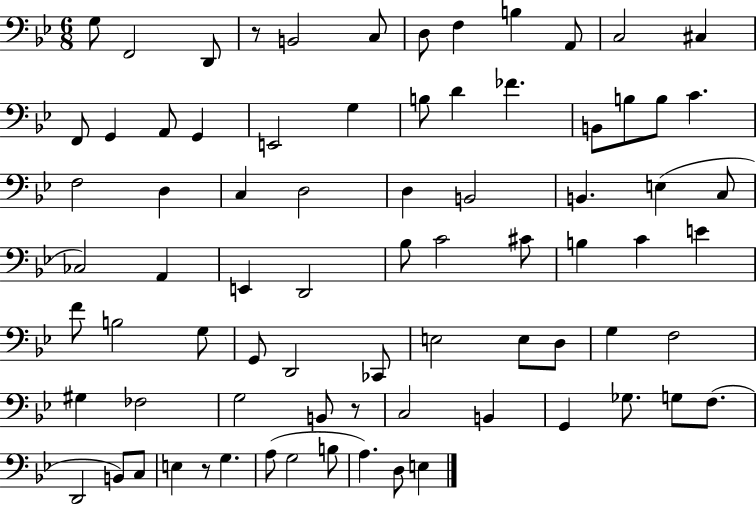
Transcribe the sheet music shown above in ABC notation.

X:1
T:
M:6/8
L:1/8
K:Bb clef=bass
G, F,,4 D,, | z =B,,4 C, | D, F,2 =B,2 A,, | C,4 ^C,2 |
F,, G,,2 A,, G,,2 | =E,,4 G,2 | =B, D2 _F3 | =B,, =B, =B, C3 |
F,4 D,2 | C,2 D,4 | D,2 =B,,4 | =B,,3 (=E,2 C, |
_C,4) A,,2 | =E,,2 D,,4 | B, C4 ^C | =B,2 C2 =E2 |
F =B,4 G, | G,, D,,4 _C,, | =E,4 =E, D, | G,2 F,4 |
^G,2 _F,4 | G,4 =B,, z | C,4 =B,,2 | G,,2 _G,3/2 =G, (F,3/2 |
D,,4 =B,,) C, | =E,2 z G,3 | (A, G,4 =B, | A,3) D, =E,2 |]